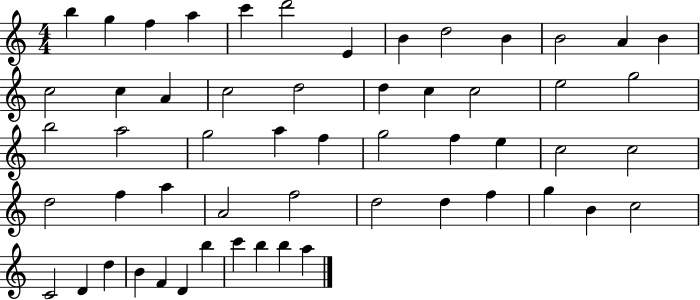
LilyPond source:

{
  \clef treble
  \numericTimeSignature
  \time 4/4
  \key c \major
  b''4 g''4 f''4 a''4 | c'''4 d'''2 e'4 | b'4 d''2 b'4 | b'2 a'4 b'4 | \break c''2 c''4 a'4 | c''2 d''2 | d''4 c''4 c''2 | e''2 g''2 | \break b''2 a''2 | g''2 a''4 f''4 | g''2 f''4 e''4 | c''2 c''2 | \break d''2 f''4 a''4 | a'2 f''2 | d''2 d''4 f''4 | g''4 b'4 c''2 | \break c'2 d'4 d''4 | b'4 f'4 d'4 b''4 | c'''4 b''4 b''4 a''4 | \bar "|."
}